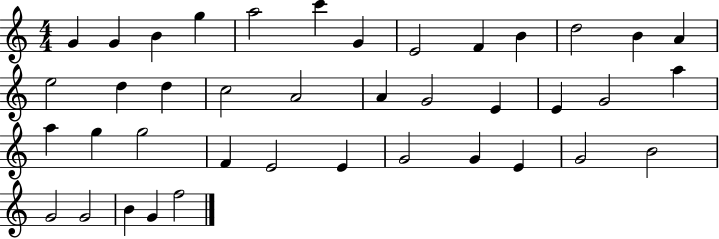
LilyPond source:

{
  \clef treble
  \numericTimeSignature
  \time 4/4
  \key c \major
  g'4 g'4 b'4 g''4 | a''2 c'''4 g'4 | e'2 f'4 b'4 | d''2 b'4 a'4 | \break e''2 d''4 d''4 | c''2 a'2 | a'4 g'2 e'4 | e'4 g'2 a''4 | \break a''4 g''4 g''2 | f'4 e'2 e'4 | g'2 g'4 e'4 | g'2 b'2 | \break g'2 g'2 | b'4 g'4 f''2 | \bar "|."
}